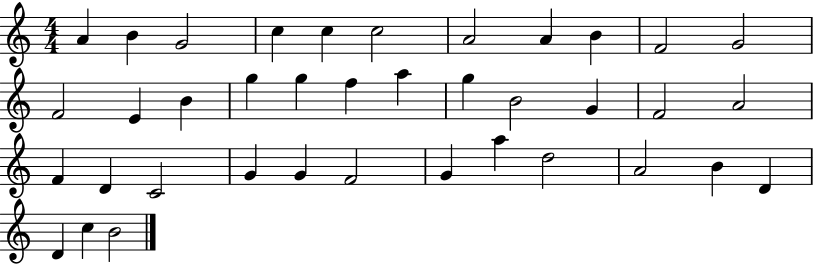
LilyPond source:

{
  \clef treble
  \numericTimeSignature
  \time 4/4
  \key c \major
  a'4 b'4 g'2 | c''4 c''4 c''2 | a'2 a'4 b'4 | f'2 g'2 | \break f'2 e'4 b'4 | g''4 g''4 f''4 a''4 | g''4 b'2 g'4 | f'2 a'2 | \break f'4 d'4 c'2 | g'4 g'4 f'2 | g'4 a''4 d''2 | a'2 b'4 d'4 | \break d'4 c''4 b'2 | \bar "|."
}